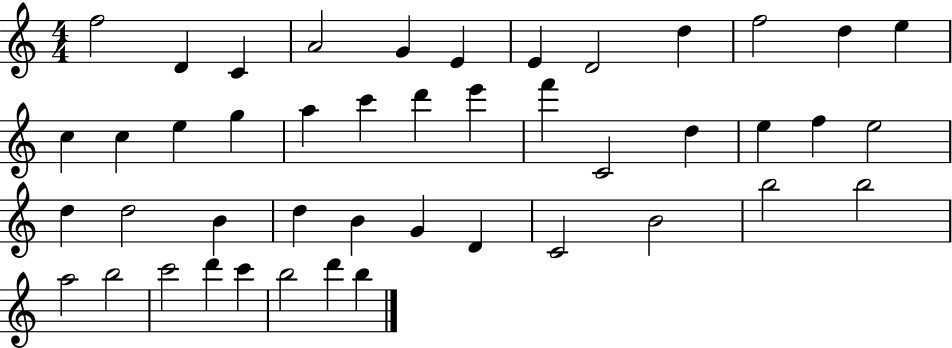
F5/h D4/q C4/q A4/h G4/q E4/q E4/q D4/h D5/q F5/h D5/q E5/q C5/q C5/q E5/q G5/q A5/q C6/q D6/q E6/q F6/q C4/h D5/q E5/q F5/q E5/h D5/q D5/h B4/q D5/q B4/q G4/q D4/q C4/h B4/h B5/h B5/h A5/h B5/h C6/h D6/q C6/q B5/h D6/q B5/q